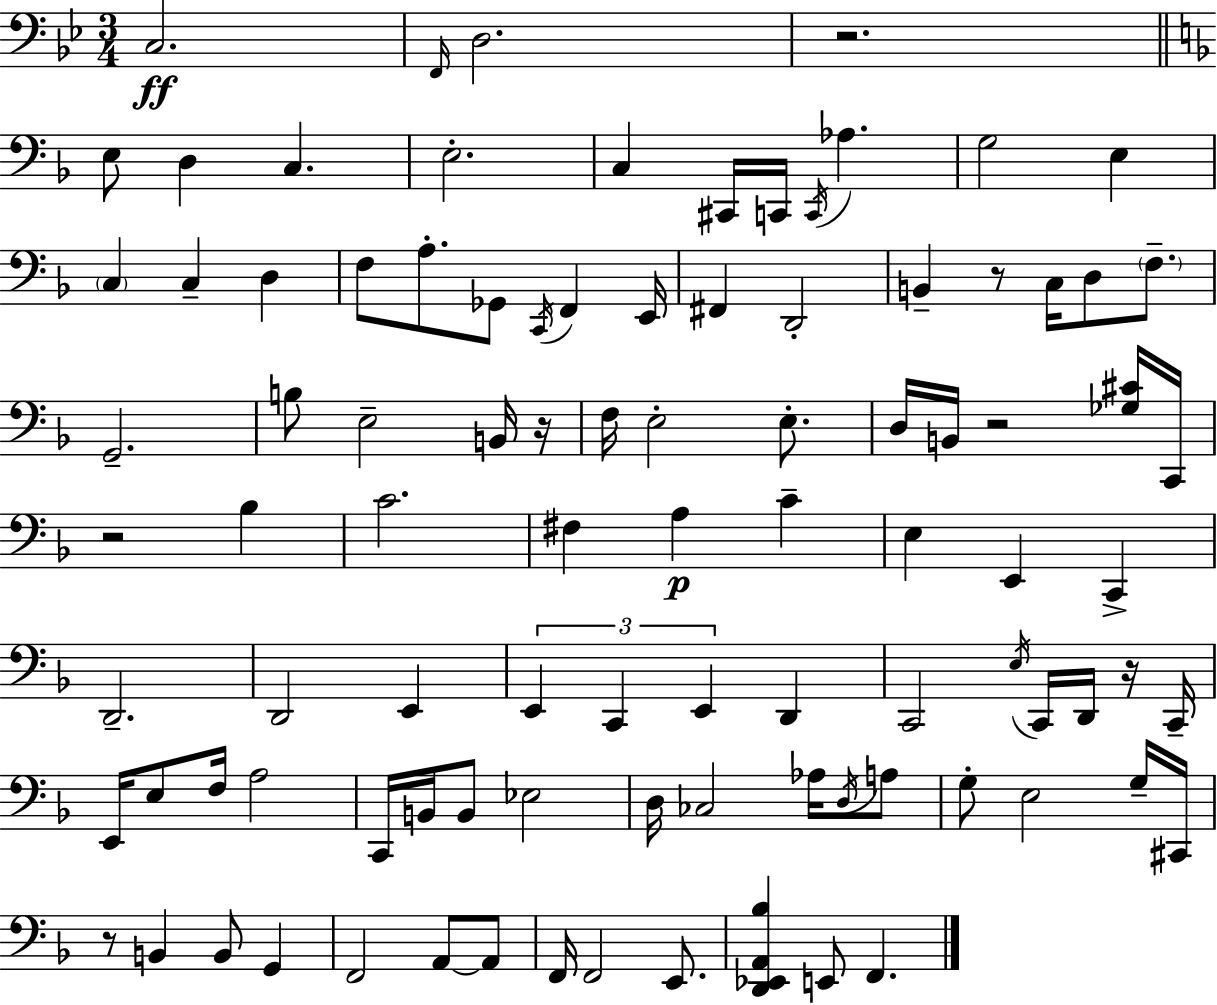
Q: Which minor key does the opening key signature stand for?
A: G minor